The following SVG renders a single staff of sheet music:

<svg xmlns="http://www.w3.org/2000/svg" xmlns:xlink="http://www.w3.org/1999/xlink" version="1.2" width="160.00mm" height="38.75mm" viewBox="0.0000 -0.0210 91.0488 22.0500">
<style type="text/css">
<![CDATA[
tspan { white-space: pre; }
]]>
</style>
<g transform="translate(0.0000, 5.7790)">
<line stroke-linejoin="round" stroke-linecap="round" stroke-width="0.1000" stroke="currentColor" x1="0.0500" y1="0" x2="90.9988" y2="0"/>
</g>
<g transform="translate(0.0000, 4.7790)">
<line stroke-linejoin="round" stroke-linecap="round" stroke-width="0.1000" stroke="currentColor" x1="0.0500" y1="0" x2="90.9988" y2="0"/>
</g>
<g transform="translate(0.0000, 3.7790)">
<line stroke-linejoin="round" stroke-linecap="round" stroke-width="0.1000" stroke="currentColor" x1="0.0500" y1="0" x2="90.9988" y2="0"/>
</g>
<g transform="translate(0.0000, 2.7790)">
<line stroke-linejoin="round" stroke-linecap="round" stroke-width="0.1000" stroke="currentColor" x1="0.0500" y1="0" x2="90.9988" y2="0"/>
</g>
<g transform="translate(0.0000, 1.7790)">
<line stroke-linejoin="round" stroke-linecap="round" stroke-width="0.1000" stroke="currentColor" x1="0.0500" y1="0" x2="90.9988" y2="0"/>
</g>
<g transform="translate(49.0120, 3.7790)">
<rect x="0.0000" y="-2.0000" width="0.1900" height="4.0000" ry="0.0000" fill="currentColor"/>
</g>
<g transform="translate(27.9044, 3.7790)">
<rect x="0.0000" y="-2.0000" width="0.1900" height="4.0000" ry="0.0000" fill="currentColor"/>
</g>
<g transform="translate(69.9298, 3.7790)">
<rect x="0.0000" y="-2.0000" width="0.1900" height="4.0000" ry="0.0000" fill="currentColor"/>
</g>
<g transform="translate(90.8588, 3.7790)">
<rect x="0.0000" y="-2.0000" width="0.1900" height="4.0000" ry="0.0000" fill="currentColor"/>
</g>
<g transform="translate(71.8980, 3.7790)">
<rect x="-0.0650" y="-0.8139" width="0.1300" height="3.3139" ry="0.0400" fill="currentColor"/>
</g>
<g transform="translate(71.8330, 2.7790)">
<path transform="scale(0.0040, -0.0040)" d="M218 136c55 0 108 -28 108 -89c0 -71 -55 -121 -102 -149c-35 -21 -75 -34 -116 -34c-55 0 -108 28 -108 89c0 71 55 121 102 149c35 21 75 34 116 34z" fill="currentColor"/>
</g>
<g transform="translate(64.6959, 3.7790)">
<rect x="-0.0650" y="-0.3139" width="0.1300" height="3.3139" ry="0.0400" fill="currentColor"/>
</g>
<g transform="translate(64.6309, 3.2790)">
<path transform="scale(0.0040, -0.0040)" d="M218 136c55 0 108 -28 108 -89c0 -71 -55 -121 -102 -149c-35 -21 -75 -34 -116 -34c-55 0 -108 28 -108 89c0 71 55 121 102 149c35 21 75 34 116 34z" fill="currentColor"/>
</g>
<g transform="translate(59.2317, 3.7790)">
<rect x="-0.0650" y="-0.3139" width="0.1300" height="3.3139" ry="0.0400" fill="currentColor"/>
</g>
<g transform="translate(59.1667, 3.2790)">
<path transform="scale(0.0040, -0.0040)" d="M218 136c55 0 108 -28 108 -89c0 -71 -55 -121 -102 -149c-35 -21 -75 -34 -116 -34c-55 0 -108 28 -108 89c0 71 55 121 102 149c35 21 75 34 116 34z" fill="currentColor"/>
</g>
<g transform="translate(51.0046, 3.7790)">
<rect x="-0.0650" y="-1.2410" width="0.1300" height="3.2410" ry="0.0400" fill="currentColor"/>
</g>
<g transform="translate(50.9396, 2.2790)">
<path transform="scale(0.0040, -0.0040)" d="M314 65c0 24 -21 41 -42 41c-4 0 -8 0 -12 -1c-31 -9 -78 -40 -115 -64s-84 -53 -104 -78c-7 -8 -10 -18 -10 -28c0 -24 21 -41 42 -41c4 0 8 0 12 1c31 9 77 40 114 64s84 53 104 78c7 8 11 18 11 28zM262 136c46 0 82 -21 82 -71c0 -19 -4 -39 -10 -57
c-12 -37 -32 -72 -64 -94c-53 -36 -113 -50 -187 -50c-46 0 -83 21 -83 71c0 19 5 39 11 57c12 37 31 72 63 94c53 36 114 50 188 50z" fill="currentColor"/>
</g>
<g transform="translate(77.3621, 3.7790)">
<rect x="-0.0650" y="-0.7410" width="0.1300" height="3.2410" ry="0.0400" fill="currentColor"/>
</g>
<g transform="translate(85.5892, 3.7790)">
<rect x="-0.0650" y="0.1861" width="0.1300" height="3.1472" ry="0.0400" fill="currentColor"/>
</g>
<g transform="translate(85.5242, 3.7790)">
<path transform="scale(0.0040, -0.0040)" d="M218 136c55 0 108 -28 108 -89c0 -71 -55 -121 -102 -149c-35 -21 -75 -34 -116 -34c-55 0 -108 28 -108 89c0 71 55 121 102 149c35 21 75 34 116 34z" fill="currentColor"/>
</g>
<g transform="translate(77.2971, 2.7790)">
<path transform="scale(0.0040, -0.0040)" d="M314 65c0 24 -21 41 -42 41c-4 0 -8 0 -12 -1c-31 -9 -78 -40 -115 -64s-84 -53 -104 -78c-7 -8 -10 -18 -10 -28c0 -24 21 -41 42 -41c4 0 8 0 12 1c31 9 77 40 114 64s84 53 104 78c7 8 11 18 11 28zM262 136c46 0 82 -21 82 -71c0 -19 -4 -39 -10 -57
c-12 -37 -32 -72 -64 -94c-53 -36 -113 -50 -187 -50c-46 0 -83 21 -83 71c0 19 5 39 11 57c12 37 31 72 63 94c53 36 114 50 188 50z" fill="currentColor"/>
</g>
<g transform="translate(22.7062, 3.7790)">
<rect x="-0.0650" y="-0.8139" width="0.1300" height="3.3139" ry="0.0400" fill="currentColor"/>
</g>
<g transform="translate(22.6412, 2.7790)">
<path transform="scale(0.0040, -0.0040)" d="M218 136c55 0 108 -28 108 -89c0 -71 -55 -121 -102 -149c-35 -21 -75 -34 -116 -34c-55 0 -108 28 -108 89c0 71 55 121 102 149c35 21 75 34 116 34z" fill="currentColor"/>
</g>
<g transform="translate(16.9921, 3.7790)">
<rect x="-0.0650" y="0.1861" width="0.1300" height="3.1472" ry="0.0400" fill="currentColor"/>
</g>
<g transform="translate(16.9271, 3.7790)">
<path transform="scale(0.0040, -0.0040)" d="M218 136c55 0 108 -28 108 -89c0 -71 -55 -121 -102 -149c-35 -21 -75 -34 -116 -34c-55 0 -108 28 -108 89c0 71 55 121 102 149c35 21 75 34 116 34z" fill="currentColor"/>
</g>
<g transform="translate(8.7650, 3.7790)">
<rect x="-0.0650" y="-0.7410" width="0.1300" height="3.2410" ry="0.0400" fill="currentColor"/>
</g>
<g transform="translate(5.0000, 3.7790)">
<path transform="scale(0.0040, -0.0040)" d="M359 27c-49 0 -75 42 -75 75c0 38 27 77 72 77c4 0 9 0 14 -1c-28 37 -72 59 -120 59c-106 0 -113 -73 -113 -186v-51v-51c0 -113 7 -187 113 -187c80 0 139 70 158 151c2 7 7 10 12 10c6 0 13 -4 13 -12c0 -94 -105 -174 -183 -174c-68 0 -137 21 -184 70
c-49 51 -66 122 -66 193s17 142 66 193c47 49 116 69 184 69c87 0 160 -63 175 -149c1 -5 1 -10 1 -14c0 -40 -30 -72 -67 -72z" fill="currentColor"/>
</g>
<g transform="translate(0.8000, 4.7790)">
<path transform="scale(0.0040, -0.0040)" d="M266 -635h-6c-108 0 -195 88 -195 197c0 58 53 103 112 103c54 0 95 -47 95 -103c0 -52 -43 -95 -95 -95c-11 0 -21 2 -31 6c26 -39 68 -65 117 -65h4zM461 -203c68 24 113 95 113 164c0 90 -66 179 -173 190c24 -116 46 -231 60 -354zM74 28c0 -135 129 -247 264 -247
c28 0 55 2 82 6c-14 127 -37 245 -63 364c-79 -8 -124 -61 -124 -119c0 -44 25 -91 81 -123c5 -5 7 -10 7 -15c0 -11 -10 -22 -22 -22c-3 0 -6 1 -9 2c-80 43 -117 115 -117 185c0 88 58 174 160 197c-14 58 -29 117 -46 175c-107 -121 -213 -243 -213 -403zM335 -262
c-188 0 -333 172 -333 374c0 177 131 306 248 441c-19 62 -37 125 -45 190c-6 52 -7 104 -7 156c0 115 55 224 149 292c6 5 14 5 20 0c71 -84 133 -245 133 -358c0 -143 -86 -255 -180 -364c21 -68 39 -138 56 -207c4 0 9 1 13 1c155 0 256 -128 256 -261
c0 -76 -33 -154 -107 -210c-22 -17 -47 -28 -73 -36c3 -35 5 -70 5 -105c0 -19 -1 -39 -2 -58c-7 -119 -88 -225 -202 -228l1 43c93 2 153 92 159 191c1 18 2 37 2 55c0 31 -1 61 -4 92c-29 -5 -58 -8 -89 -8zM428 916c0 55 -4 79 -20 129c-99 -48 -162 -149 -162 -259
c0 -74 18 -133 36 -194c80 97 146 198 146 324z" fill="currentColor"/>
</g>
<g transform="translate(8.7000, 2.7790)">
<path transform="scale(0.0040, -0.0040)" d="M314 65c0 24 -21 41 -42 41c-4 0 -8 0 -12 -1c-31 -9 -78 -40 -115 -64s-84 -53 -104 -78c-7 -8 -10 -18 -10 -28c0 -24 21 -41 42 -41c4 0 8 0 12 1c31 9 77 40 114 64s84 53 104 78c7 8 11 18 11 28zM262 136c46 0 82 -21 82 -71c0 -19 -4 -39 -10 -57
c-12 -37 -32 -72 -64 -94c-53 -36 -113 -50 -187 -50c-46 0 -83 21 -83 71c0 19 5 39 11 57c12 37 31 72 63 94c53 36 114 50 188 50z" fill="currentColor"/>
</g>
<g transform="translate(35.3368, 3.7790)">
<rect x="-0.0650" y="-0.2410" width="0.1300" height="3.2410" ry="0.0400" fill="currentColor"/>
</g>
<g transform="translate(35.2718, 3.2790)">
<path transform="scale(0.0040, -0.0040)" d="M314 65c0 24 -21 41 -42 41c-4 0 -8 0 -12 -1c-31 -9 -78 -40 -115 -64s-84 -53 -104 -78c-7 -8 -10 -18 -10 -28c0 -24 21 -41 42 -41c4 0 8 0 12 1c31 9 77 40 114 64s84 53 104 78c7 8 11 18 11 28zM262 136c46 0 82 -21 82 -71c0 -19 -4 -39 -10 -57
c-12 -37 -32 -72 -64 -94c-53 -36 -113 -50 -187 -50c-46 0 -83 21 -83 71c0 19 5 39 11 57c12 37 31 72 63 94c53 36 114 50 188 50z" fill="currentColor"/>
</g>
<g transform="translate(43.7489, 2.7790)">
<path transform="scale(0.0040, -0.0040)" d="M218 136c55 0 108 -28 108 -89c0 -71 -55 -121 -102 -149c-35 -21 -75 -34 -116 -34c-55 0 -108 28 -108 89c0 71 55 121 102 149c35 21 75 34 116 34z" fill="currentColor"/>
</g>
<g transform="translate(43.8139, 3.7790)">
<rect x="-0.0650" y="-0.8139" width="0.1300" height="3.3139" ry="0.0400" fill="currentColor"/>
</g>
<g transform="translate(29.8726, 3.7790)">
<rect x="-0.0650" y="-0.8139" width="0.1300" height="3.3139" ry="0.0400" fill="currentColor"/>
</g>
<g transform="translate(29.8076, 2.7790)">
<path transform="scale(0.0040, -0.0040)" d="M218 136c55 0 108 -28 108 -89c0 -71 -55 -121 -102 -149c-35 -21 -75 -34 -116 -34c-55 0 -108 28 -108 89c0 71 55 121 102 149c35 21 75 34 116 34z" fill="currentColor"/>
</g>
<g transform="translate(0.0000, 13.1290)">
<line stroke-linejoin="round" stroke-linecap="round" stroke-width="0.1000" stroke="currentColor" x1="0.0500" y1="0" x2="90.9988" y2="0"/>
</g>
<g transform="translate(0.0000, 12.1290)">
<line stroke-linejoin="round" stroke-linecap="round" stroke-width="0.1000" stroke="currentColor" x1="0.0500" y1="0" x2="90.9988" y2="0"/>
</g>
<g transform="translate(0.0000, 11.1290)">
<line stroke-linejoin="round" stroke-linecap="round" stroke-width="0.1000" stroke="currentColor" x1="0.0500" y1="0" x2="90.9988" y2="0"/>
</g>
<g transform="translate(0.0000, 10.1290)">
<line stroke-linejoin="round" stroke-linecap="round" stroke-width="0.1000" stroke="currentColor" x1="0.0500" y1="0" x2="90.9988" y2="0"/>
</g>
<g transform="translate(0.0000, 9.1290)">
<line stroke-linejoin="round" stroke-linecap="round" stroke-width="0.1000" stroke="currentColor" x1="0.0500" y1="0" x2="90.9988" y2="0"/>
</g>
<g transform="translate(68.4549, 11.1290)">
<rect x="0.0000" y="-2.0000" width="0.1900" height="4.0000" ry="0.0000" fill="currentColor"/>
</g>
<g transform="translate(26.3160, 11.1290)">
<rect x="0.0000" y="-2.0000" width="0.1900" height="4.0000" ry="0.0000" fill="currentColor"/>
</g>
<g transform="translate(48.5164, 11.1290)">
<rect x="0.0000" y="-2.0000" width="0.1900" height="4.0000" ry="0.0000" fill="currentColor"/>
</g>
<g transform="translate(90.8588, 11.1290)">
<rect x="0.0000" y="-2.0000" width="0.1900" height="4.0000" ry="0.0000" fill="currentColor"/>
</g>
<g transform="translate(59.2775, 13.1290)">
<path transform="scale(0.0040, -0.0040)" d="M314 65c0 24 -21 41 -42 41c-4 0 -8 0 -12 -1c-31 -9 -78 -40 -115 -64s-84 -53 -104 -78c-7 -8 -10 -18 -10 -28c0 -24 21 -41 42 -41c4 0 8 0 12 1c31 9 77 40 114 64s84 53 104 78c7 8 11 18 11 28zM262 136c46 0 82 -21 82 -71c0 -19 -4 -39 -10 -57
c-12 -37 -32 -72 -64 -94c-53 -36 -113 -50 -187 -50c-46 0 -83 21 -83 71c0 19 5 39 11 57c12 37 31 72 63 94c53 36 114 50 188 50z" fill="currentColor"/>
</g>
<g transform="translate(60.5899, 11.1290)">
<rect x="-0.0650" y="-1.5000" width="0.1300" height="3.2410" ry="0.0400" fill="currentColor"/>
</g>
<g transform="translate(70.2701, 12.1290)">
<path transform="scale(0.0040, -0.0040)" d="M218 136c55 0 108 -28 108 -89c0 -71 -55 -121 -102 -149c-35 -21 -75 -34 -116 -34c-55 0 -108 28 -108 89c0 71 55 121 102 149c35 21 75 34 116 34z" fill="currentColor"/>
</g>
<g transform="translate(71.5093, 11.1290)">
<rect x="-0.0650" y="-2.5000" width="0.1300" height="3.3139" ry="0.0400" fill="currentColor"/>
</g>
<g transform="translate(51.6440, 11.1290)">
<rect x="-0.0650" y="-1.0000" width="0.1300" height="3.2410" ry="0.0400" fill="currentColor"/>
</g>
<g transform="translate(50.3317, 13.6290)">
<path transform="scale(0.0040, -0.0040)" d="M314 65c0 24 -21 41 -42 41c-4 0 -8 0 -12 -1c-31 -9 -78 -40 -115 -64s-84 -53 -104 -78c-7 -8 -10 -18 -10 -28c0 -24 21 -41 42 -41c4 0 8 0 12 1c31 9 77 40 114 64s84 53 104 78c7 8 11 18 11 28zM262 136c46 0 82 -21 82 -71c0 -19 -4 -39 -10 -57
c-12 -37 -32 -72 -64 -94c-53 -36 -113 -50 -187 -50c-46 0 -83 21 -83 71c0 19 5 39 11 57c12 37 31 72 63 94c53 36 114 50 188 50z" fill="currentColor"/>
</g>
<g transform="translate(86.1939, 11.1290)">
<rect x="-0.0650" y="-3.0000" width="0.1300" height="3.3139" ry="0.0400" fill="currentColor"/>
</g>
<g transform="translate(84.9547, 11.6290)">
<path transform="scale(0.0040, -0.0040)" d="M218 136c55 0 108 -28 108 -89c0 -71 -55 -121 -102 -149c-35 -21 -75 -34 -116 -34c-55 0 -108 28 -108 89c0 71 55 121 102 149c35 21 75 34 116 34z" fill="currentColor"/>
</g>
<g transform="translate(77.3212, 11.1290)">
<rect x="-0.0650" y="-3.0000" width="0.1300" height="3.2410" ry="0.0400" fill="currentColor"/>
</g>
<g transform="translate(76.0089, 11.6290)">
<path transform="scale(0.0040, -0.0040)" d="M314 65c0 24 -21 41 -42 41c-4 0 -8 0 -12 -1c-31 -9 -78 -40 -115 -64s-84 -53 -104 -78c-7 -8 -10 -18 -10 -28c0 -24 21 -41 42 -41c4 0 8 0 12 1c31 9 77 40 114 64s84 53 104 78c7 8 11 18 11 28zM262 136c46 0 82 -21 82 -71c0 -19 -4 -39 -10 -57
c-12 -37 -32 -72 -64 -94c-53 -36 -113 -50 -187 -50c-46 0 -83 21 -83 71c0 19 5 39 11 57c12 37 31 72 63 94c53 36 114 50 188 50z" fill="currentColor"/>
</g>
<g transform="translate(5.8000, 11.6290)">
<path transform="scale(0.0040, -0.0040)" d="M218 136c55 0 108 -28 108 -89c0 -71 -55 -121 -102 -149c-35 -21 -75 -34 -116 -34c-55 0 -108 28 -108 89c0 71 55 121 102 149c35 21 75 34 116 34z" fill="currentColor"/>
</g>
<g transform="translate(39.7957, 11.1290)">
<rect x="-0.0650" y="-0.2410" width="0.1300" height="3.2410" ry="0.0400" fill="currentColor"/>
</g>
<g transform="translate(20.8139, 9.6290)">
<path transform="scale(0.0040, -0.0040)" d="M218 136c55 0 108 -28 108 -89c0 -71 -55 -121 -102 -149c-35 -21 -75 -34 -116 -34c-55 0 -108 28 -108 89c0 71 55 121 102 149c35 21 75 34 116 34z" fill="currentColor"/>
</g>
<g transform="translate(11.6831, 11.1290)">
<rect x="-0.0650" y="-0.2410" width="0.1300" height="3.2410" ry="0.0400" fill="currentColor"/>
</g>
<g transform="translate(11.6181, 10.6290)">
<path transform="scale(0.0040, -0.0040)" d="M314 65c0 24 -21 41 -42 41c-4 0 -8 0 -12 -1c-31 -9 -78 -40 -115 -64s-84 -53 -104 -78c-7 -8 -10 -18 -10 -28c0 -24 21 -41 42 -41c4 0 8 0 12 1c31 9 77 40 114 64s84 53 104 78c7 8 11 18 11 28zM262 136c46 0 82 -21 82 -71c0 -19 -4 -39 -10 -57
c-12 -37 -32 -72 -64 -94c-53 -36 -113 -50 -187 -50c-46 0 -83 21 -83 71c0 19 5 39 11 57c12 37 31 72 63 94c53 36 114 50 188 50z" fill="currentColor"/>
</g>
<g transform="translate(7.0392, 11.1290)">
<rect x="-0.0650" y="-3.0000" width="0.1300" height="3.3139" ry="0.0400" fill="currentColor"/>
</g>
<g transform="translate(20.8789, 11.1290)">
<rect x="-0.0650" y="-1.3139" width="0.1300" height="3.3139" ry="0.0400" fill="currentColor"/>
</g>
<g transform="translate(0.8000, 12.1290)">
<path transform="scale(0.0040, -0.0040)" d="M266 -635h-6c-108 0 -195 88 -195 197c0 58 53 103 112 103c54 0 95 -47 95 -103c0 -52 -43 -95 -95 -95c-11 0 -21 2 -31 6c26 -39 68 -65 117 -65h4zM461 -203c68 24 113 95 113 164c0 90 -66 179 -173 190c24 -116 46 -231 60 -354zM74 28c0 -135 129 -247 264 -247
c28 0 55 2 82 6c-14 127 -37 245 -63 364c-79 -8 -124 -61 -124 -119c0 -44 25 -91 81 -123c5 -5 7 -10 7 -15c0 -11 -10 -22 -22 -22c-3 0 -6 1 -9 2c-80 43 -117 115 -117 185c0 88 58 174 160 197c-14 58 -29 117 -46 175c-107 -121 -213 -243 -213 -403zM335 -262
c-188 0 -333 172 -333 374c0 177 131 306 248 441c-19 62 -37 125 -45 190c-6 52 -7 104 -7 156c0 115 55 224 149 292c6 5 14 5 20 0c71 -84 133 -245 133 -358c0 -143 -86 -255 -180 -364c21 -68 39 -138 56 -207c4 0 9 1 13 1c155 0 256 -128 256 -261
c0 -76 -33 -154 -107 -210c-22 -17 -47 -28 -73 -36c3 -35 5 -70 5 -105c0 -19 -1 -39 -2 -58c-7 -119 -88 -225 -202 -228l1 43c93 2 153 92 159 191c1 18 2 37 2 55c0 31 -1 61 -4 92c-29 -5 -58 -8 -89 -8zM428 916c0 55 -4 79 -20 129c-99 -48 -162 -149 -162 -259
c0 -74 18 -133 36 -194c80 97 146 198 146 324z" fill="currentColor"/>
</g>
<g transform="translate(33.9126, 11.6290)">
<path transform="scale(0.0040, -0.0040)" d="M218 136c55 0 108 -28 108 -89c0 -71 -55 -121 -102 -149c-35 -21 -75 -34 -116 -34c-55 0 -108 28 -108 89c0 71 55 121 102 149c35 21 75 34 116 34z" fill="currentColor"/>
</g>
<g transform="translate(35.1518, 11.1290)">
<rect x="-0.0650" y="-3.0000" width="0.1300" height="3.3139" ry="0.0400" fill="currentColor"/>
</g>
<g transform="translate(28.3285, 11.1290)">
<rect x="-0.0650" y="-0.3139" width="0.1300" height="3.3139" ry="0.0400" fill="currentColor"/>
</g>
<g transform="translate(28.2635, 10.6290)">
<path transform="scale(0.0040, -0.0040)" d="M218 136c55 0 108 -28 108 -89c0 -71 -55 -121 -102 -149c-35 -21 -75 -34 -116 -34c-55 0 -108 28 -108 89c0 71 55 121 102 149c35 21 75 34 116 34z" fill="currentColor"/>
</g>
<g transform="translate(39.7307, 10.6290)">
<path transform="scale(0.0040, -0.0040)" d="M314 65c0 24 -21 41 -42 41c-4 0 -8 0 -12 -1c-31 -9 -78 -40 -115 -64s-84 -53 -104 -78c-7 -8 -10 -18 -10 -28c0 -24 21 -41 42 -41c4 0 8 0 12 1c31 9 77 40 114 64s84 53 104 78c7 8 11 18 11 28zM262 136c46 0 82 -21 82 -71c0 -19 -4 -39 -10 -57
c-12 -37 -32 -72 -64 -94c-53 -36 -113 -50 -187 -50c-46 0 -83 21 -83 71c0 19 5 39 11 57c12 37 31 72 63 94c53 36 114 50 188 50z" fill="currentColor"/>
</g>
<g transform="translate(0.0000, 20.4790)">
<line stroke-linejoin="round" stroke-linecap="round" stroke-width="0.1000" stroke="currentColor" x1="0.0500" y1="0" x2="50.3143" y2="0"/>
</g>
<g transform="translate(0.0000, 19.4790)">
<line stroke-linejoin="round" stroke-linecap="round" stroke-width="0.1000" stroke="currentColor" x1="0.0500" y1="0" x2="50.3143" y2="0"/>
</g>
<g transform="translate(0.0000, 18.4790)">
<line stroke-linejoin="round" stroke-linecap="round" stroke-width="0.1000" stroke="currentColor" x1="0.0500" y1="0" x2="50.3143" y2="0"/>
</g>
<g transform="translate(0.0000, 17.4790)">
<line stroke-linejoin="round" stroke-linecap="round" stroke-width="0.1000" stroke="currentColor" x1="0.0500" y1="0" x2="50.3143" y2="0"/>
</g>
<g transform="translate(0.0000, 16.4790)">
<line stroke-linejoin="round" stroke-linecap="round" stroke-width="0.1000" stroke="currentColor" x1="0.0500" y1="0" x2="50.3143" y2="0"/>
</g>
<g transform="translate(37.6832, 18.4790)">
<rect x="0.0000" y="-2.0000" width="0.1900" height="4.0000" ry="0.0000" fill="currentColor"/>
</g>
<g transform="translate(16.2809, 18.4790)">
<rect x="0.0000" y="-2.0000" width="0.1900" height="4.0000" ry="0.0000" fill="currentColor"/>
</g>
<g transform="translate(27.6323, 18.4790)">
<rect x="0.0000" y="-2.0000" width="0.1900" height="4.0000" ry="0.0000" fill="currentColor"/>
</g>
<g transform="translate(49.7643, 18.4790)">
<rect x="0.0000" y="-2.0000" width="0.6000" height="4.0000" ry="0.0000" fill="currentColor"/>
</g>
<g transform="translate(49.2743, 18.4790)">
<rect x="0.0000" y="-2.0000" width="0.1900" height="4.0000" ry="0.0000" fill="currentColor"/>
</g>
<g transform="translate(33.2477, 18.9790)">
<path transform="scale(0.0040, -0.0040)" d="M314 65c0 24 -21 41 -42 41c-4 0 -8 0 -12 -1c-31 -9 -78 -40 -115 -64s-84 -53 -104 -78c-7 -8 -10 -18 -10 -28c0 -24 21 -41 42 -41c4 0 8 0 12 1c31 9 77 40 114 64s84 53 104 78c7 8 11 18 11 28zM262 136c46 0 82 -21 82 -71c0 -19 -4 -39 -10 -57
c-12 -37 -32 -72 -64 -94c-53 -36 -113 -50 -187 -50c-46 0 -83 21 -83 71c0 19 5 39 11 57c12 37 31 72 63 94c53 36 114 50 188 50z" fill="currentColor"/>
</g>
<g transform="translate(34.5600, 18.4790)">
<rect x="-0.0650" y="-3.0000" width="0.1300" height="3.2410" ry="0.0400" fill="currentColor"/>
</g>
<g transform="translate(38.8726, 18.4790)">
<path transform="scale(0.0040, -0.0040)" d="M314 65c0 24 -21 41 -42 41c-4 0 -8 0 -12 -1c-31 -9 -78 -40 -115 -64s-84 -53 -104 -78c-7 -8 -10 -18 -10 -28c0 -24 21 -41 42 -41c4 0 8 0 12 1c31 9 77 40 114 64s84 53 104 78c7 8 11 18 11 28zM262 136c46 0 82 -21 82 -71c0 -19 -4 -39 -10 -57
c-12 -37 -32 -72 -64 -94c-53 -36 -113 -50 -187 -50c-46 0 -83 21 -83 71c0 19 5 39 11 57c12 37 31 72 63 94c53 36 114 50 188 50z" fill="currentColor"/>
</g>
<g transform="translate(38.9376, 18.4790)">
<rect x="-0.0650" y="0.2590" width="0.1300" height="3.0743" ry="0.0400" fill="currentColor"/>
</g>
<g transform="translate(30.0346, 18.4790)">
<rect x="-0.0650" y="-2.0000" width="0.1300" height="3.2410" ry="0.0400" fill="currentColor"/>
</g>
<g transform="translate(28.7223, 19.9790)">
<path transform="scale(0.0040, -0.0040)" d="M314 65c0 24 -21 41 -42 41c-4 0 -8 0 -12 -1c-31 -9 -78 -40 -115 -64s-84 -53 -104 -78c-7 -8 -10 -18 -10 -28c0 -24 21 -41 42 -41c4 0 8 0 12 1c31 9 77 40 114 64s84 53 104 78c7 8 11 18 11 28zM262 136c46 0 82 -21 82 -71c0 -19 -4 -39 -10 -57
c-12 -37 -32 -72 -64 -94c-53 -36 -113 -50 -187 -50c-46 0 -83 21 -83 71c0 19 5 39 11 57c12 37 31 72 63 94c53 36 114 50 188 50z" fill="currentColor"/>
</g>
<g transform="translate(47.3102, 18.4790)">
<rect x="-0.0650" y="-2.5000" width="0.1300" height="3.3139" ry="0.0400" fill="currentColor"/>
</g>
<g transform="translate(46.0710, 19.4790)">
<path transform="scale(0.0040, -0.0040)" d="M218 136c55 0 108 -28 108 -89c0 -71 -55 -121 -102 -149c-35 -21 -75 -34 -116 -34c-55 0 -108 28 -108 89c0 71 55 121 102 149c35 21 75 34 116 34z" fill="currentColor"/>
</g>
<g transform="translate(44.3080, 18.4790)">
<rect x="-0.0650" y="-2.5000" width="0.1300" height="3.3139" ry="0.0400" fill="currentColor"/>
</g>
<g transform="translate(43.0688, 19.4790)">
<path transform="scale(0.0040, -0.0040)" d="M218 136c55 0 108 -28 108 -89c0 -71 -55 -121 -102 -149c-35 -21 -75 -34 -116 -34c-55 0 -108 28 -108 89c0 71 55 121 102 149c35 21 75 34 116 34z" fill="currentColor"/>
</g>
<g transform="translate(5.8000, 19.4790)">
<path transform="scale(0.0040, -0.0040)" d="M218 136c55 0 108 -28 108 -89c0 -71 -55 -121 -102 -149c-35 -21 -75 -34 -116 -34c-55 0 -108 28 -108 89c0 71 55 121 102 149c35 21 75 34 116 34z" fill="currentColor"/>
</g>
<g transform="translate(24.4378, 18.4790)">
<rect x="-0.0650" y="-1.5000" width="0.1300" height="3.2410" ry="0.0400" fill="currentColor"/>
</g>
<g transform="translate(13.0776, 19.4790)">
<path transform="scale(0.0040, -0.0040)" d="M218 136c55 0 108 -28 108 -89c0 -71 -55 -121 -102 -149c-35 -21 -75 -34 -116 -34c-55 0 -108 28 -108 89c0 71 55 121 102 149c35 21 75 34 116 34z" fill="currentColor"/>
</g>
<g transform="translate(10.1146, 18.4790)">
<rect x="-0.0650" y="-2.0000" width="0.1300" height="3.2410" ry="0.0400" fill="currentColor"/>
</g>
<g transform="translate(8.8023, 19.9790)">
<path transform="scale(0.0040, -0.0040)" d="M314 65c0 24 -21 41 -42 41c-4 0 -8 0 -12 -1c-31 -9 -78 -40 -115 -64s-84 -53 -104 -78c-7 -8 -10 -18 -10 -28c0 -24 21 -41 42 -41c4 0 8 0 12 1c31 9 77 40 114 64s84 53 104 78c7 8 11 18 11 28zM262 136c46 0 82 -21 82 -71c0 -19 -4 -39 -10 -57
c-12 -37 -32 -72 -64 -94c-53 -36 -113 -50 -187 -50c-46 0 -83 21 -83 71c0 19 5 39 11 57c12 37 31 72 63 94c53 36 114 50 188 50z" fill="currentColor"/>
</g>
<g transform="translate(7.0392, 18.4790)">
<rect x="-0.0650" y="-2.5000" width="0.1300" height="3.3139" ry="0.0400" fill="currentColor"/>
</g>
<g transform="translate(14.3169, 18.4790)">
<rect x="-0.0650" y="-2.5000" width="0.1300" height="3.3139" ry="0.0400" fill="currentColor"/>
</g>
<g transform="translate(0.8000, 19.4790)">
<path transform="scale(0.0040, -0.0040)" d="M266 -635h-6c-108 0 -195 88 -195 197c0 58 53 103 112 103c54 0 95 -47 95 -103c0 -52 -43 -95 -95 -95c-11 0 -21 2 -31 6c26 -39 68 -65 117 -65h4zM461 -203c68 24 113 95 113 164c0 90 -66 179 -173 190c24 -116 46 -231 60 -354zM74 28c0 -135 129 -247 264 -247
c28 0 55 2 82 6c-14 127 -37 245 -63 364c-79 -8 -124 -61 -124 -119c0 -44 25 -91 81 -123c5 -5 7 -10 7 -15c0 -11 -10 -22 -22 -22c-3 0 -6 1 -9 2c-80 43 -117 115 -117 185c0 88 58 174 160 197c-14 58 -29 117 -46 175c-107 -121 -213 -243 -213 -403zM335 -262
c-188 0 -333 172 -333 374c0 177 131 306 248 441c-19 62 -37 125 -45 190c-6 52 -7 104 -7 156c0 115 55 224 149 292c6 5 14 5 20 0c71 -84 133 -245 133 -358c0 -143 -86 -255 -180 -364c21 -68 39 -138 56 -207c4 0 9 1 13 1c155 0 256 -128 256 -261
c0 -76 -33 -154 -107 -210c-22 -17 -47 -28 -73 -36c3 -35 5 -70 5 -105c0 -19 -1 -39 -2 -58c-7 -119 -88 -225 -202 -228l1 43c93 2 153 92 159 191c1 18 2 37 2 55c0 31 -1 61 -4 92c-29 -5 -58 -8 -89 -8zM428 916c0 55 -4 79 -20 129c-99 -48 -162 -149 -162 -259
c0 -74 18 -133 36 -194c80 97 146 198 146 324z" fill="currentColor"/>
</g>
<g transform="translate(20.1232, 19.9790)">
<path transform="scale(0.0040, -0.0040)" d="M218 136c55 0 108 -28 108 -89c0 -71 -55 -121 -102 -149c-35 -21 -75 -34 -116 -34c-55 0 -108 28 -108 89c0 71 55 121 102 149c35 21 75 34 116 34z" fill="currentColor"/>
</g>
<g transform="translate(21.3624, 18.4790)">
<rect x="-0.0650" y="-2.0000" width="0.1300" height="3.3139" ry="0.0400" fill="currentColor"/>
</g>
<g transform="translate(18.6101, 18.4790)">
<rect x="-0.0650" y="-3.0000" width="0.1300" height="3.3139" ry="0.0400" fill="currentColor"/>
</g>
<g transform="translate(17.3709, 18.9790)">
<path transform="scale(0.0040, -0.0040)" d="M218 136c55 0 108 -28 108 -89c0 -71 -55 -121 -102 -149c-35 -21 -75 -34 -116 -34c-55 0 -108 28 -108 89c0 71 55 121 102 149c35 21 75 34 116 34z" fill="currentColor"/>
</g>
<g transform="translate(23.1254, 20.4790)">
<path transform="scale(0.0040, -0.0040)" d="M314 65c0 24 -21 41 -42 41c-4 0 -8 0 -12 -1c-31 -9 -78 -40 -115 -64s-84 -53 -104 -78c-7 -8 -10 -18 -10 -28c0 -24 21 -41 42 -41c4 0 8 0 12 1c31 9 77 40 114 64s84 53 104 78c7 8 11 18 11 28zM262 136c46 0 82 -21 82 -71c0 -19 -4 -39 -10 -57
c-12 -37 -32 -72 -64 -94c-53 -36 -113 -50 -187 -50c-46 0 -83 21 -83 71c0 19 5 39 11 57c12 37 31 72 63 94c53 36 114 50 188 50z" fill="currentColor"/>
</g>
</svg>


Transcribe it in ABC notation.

X:1
T:
M:C
L:1/8
K:C
d4 B2 d2 | d2 c4 d2 | e4 c2 c2 | d2 d4 B2 |
A2 c4 e2 | c2 A2 c4 | D4 E4 | G2 A4 A2 |
G2 F4 G2 | A2 F2 E4 | F4 A4 | B4 G2 G2 |]